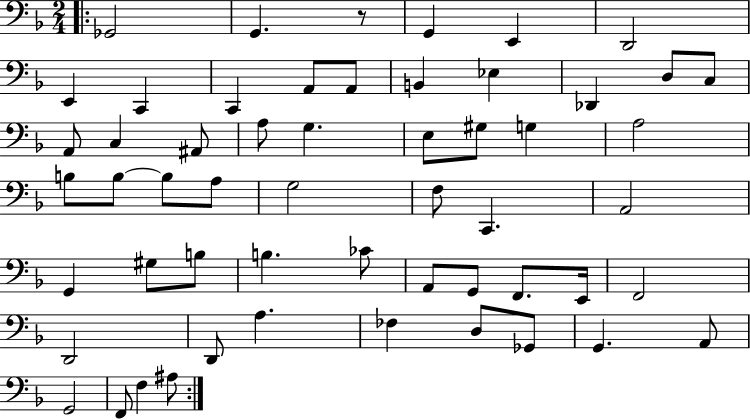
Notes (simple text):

Gb2/h G2/q. R/e G2/q E2/q D2/h E2/q C2/q C2/q A2/e A2/e B2/q Eb3/q Db2/q D3/e C3/e A2/e C3/q A#2/e A3/e G3/q. E3/e G#3/e G3/q A3/h B3/e B3/e B3/e A3/e G3/h F3/e C2/q. A2/h G2/q G#3/e B3/e B3/q. Cb4/e A2/e G2/e F2/e. E2/s F2/h D2/h D2/e A3/q. Fb3/q D3/e Gb2/e G2/q. A2/e G2/h F2/e F3/q A#3/e